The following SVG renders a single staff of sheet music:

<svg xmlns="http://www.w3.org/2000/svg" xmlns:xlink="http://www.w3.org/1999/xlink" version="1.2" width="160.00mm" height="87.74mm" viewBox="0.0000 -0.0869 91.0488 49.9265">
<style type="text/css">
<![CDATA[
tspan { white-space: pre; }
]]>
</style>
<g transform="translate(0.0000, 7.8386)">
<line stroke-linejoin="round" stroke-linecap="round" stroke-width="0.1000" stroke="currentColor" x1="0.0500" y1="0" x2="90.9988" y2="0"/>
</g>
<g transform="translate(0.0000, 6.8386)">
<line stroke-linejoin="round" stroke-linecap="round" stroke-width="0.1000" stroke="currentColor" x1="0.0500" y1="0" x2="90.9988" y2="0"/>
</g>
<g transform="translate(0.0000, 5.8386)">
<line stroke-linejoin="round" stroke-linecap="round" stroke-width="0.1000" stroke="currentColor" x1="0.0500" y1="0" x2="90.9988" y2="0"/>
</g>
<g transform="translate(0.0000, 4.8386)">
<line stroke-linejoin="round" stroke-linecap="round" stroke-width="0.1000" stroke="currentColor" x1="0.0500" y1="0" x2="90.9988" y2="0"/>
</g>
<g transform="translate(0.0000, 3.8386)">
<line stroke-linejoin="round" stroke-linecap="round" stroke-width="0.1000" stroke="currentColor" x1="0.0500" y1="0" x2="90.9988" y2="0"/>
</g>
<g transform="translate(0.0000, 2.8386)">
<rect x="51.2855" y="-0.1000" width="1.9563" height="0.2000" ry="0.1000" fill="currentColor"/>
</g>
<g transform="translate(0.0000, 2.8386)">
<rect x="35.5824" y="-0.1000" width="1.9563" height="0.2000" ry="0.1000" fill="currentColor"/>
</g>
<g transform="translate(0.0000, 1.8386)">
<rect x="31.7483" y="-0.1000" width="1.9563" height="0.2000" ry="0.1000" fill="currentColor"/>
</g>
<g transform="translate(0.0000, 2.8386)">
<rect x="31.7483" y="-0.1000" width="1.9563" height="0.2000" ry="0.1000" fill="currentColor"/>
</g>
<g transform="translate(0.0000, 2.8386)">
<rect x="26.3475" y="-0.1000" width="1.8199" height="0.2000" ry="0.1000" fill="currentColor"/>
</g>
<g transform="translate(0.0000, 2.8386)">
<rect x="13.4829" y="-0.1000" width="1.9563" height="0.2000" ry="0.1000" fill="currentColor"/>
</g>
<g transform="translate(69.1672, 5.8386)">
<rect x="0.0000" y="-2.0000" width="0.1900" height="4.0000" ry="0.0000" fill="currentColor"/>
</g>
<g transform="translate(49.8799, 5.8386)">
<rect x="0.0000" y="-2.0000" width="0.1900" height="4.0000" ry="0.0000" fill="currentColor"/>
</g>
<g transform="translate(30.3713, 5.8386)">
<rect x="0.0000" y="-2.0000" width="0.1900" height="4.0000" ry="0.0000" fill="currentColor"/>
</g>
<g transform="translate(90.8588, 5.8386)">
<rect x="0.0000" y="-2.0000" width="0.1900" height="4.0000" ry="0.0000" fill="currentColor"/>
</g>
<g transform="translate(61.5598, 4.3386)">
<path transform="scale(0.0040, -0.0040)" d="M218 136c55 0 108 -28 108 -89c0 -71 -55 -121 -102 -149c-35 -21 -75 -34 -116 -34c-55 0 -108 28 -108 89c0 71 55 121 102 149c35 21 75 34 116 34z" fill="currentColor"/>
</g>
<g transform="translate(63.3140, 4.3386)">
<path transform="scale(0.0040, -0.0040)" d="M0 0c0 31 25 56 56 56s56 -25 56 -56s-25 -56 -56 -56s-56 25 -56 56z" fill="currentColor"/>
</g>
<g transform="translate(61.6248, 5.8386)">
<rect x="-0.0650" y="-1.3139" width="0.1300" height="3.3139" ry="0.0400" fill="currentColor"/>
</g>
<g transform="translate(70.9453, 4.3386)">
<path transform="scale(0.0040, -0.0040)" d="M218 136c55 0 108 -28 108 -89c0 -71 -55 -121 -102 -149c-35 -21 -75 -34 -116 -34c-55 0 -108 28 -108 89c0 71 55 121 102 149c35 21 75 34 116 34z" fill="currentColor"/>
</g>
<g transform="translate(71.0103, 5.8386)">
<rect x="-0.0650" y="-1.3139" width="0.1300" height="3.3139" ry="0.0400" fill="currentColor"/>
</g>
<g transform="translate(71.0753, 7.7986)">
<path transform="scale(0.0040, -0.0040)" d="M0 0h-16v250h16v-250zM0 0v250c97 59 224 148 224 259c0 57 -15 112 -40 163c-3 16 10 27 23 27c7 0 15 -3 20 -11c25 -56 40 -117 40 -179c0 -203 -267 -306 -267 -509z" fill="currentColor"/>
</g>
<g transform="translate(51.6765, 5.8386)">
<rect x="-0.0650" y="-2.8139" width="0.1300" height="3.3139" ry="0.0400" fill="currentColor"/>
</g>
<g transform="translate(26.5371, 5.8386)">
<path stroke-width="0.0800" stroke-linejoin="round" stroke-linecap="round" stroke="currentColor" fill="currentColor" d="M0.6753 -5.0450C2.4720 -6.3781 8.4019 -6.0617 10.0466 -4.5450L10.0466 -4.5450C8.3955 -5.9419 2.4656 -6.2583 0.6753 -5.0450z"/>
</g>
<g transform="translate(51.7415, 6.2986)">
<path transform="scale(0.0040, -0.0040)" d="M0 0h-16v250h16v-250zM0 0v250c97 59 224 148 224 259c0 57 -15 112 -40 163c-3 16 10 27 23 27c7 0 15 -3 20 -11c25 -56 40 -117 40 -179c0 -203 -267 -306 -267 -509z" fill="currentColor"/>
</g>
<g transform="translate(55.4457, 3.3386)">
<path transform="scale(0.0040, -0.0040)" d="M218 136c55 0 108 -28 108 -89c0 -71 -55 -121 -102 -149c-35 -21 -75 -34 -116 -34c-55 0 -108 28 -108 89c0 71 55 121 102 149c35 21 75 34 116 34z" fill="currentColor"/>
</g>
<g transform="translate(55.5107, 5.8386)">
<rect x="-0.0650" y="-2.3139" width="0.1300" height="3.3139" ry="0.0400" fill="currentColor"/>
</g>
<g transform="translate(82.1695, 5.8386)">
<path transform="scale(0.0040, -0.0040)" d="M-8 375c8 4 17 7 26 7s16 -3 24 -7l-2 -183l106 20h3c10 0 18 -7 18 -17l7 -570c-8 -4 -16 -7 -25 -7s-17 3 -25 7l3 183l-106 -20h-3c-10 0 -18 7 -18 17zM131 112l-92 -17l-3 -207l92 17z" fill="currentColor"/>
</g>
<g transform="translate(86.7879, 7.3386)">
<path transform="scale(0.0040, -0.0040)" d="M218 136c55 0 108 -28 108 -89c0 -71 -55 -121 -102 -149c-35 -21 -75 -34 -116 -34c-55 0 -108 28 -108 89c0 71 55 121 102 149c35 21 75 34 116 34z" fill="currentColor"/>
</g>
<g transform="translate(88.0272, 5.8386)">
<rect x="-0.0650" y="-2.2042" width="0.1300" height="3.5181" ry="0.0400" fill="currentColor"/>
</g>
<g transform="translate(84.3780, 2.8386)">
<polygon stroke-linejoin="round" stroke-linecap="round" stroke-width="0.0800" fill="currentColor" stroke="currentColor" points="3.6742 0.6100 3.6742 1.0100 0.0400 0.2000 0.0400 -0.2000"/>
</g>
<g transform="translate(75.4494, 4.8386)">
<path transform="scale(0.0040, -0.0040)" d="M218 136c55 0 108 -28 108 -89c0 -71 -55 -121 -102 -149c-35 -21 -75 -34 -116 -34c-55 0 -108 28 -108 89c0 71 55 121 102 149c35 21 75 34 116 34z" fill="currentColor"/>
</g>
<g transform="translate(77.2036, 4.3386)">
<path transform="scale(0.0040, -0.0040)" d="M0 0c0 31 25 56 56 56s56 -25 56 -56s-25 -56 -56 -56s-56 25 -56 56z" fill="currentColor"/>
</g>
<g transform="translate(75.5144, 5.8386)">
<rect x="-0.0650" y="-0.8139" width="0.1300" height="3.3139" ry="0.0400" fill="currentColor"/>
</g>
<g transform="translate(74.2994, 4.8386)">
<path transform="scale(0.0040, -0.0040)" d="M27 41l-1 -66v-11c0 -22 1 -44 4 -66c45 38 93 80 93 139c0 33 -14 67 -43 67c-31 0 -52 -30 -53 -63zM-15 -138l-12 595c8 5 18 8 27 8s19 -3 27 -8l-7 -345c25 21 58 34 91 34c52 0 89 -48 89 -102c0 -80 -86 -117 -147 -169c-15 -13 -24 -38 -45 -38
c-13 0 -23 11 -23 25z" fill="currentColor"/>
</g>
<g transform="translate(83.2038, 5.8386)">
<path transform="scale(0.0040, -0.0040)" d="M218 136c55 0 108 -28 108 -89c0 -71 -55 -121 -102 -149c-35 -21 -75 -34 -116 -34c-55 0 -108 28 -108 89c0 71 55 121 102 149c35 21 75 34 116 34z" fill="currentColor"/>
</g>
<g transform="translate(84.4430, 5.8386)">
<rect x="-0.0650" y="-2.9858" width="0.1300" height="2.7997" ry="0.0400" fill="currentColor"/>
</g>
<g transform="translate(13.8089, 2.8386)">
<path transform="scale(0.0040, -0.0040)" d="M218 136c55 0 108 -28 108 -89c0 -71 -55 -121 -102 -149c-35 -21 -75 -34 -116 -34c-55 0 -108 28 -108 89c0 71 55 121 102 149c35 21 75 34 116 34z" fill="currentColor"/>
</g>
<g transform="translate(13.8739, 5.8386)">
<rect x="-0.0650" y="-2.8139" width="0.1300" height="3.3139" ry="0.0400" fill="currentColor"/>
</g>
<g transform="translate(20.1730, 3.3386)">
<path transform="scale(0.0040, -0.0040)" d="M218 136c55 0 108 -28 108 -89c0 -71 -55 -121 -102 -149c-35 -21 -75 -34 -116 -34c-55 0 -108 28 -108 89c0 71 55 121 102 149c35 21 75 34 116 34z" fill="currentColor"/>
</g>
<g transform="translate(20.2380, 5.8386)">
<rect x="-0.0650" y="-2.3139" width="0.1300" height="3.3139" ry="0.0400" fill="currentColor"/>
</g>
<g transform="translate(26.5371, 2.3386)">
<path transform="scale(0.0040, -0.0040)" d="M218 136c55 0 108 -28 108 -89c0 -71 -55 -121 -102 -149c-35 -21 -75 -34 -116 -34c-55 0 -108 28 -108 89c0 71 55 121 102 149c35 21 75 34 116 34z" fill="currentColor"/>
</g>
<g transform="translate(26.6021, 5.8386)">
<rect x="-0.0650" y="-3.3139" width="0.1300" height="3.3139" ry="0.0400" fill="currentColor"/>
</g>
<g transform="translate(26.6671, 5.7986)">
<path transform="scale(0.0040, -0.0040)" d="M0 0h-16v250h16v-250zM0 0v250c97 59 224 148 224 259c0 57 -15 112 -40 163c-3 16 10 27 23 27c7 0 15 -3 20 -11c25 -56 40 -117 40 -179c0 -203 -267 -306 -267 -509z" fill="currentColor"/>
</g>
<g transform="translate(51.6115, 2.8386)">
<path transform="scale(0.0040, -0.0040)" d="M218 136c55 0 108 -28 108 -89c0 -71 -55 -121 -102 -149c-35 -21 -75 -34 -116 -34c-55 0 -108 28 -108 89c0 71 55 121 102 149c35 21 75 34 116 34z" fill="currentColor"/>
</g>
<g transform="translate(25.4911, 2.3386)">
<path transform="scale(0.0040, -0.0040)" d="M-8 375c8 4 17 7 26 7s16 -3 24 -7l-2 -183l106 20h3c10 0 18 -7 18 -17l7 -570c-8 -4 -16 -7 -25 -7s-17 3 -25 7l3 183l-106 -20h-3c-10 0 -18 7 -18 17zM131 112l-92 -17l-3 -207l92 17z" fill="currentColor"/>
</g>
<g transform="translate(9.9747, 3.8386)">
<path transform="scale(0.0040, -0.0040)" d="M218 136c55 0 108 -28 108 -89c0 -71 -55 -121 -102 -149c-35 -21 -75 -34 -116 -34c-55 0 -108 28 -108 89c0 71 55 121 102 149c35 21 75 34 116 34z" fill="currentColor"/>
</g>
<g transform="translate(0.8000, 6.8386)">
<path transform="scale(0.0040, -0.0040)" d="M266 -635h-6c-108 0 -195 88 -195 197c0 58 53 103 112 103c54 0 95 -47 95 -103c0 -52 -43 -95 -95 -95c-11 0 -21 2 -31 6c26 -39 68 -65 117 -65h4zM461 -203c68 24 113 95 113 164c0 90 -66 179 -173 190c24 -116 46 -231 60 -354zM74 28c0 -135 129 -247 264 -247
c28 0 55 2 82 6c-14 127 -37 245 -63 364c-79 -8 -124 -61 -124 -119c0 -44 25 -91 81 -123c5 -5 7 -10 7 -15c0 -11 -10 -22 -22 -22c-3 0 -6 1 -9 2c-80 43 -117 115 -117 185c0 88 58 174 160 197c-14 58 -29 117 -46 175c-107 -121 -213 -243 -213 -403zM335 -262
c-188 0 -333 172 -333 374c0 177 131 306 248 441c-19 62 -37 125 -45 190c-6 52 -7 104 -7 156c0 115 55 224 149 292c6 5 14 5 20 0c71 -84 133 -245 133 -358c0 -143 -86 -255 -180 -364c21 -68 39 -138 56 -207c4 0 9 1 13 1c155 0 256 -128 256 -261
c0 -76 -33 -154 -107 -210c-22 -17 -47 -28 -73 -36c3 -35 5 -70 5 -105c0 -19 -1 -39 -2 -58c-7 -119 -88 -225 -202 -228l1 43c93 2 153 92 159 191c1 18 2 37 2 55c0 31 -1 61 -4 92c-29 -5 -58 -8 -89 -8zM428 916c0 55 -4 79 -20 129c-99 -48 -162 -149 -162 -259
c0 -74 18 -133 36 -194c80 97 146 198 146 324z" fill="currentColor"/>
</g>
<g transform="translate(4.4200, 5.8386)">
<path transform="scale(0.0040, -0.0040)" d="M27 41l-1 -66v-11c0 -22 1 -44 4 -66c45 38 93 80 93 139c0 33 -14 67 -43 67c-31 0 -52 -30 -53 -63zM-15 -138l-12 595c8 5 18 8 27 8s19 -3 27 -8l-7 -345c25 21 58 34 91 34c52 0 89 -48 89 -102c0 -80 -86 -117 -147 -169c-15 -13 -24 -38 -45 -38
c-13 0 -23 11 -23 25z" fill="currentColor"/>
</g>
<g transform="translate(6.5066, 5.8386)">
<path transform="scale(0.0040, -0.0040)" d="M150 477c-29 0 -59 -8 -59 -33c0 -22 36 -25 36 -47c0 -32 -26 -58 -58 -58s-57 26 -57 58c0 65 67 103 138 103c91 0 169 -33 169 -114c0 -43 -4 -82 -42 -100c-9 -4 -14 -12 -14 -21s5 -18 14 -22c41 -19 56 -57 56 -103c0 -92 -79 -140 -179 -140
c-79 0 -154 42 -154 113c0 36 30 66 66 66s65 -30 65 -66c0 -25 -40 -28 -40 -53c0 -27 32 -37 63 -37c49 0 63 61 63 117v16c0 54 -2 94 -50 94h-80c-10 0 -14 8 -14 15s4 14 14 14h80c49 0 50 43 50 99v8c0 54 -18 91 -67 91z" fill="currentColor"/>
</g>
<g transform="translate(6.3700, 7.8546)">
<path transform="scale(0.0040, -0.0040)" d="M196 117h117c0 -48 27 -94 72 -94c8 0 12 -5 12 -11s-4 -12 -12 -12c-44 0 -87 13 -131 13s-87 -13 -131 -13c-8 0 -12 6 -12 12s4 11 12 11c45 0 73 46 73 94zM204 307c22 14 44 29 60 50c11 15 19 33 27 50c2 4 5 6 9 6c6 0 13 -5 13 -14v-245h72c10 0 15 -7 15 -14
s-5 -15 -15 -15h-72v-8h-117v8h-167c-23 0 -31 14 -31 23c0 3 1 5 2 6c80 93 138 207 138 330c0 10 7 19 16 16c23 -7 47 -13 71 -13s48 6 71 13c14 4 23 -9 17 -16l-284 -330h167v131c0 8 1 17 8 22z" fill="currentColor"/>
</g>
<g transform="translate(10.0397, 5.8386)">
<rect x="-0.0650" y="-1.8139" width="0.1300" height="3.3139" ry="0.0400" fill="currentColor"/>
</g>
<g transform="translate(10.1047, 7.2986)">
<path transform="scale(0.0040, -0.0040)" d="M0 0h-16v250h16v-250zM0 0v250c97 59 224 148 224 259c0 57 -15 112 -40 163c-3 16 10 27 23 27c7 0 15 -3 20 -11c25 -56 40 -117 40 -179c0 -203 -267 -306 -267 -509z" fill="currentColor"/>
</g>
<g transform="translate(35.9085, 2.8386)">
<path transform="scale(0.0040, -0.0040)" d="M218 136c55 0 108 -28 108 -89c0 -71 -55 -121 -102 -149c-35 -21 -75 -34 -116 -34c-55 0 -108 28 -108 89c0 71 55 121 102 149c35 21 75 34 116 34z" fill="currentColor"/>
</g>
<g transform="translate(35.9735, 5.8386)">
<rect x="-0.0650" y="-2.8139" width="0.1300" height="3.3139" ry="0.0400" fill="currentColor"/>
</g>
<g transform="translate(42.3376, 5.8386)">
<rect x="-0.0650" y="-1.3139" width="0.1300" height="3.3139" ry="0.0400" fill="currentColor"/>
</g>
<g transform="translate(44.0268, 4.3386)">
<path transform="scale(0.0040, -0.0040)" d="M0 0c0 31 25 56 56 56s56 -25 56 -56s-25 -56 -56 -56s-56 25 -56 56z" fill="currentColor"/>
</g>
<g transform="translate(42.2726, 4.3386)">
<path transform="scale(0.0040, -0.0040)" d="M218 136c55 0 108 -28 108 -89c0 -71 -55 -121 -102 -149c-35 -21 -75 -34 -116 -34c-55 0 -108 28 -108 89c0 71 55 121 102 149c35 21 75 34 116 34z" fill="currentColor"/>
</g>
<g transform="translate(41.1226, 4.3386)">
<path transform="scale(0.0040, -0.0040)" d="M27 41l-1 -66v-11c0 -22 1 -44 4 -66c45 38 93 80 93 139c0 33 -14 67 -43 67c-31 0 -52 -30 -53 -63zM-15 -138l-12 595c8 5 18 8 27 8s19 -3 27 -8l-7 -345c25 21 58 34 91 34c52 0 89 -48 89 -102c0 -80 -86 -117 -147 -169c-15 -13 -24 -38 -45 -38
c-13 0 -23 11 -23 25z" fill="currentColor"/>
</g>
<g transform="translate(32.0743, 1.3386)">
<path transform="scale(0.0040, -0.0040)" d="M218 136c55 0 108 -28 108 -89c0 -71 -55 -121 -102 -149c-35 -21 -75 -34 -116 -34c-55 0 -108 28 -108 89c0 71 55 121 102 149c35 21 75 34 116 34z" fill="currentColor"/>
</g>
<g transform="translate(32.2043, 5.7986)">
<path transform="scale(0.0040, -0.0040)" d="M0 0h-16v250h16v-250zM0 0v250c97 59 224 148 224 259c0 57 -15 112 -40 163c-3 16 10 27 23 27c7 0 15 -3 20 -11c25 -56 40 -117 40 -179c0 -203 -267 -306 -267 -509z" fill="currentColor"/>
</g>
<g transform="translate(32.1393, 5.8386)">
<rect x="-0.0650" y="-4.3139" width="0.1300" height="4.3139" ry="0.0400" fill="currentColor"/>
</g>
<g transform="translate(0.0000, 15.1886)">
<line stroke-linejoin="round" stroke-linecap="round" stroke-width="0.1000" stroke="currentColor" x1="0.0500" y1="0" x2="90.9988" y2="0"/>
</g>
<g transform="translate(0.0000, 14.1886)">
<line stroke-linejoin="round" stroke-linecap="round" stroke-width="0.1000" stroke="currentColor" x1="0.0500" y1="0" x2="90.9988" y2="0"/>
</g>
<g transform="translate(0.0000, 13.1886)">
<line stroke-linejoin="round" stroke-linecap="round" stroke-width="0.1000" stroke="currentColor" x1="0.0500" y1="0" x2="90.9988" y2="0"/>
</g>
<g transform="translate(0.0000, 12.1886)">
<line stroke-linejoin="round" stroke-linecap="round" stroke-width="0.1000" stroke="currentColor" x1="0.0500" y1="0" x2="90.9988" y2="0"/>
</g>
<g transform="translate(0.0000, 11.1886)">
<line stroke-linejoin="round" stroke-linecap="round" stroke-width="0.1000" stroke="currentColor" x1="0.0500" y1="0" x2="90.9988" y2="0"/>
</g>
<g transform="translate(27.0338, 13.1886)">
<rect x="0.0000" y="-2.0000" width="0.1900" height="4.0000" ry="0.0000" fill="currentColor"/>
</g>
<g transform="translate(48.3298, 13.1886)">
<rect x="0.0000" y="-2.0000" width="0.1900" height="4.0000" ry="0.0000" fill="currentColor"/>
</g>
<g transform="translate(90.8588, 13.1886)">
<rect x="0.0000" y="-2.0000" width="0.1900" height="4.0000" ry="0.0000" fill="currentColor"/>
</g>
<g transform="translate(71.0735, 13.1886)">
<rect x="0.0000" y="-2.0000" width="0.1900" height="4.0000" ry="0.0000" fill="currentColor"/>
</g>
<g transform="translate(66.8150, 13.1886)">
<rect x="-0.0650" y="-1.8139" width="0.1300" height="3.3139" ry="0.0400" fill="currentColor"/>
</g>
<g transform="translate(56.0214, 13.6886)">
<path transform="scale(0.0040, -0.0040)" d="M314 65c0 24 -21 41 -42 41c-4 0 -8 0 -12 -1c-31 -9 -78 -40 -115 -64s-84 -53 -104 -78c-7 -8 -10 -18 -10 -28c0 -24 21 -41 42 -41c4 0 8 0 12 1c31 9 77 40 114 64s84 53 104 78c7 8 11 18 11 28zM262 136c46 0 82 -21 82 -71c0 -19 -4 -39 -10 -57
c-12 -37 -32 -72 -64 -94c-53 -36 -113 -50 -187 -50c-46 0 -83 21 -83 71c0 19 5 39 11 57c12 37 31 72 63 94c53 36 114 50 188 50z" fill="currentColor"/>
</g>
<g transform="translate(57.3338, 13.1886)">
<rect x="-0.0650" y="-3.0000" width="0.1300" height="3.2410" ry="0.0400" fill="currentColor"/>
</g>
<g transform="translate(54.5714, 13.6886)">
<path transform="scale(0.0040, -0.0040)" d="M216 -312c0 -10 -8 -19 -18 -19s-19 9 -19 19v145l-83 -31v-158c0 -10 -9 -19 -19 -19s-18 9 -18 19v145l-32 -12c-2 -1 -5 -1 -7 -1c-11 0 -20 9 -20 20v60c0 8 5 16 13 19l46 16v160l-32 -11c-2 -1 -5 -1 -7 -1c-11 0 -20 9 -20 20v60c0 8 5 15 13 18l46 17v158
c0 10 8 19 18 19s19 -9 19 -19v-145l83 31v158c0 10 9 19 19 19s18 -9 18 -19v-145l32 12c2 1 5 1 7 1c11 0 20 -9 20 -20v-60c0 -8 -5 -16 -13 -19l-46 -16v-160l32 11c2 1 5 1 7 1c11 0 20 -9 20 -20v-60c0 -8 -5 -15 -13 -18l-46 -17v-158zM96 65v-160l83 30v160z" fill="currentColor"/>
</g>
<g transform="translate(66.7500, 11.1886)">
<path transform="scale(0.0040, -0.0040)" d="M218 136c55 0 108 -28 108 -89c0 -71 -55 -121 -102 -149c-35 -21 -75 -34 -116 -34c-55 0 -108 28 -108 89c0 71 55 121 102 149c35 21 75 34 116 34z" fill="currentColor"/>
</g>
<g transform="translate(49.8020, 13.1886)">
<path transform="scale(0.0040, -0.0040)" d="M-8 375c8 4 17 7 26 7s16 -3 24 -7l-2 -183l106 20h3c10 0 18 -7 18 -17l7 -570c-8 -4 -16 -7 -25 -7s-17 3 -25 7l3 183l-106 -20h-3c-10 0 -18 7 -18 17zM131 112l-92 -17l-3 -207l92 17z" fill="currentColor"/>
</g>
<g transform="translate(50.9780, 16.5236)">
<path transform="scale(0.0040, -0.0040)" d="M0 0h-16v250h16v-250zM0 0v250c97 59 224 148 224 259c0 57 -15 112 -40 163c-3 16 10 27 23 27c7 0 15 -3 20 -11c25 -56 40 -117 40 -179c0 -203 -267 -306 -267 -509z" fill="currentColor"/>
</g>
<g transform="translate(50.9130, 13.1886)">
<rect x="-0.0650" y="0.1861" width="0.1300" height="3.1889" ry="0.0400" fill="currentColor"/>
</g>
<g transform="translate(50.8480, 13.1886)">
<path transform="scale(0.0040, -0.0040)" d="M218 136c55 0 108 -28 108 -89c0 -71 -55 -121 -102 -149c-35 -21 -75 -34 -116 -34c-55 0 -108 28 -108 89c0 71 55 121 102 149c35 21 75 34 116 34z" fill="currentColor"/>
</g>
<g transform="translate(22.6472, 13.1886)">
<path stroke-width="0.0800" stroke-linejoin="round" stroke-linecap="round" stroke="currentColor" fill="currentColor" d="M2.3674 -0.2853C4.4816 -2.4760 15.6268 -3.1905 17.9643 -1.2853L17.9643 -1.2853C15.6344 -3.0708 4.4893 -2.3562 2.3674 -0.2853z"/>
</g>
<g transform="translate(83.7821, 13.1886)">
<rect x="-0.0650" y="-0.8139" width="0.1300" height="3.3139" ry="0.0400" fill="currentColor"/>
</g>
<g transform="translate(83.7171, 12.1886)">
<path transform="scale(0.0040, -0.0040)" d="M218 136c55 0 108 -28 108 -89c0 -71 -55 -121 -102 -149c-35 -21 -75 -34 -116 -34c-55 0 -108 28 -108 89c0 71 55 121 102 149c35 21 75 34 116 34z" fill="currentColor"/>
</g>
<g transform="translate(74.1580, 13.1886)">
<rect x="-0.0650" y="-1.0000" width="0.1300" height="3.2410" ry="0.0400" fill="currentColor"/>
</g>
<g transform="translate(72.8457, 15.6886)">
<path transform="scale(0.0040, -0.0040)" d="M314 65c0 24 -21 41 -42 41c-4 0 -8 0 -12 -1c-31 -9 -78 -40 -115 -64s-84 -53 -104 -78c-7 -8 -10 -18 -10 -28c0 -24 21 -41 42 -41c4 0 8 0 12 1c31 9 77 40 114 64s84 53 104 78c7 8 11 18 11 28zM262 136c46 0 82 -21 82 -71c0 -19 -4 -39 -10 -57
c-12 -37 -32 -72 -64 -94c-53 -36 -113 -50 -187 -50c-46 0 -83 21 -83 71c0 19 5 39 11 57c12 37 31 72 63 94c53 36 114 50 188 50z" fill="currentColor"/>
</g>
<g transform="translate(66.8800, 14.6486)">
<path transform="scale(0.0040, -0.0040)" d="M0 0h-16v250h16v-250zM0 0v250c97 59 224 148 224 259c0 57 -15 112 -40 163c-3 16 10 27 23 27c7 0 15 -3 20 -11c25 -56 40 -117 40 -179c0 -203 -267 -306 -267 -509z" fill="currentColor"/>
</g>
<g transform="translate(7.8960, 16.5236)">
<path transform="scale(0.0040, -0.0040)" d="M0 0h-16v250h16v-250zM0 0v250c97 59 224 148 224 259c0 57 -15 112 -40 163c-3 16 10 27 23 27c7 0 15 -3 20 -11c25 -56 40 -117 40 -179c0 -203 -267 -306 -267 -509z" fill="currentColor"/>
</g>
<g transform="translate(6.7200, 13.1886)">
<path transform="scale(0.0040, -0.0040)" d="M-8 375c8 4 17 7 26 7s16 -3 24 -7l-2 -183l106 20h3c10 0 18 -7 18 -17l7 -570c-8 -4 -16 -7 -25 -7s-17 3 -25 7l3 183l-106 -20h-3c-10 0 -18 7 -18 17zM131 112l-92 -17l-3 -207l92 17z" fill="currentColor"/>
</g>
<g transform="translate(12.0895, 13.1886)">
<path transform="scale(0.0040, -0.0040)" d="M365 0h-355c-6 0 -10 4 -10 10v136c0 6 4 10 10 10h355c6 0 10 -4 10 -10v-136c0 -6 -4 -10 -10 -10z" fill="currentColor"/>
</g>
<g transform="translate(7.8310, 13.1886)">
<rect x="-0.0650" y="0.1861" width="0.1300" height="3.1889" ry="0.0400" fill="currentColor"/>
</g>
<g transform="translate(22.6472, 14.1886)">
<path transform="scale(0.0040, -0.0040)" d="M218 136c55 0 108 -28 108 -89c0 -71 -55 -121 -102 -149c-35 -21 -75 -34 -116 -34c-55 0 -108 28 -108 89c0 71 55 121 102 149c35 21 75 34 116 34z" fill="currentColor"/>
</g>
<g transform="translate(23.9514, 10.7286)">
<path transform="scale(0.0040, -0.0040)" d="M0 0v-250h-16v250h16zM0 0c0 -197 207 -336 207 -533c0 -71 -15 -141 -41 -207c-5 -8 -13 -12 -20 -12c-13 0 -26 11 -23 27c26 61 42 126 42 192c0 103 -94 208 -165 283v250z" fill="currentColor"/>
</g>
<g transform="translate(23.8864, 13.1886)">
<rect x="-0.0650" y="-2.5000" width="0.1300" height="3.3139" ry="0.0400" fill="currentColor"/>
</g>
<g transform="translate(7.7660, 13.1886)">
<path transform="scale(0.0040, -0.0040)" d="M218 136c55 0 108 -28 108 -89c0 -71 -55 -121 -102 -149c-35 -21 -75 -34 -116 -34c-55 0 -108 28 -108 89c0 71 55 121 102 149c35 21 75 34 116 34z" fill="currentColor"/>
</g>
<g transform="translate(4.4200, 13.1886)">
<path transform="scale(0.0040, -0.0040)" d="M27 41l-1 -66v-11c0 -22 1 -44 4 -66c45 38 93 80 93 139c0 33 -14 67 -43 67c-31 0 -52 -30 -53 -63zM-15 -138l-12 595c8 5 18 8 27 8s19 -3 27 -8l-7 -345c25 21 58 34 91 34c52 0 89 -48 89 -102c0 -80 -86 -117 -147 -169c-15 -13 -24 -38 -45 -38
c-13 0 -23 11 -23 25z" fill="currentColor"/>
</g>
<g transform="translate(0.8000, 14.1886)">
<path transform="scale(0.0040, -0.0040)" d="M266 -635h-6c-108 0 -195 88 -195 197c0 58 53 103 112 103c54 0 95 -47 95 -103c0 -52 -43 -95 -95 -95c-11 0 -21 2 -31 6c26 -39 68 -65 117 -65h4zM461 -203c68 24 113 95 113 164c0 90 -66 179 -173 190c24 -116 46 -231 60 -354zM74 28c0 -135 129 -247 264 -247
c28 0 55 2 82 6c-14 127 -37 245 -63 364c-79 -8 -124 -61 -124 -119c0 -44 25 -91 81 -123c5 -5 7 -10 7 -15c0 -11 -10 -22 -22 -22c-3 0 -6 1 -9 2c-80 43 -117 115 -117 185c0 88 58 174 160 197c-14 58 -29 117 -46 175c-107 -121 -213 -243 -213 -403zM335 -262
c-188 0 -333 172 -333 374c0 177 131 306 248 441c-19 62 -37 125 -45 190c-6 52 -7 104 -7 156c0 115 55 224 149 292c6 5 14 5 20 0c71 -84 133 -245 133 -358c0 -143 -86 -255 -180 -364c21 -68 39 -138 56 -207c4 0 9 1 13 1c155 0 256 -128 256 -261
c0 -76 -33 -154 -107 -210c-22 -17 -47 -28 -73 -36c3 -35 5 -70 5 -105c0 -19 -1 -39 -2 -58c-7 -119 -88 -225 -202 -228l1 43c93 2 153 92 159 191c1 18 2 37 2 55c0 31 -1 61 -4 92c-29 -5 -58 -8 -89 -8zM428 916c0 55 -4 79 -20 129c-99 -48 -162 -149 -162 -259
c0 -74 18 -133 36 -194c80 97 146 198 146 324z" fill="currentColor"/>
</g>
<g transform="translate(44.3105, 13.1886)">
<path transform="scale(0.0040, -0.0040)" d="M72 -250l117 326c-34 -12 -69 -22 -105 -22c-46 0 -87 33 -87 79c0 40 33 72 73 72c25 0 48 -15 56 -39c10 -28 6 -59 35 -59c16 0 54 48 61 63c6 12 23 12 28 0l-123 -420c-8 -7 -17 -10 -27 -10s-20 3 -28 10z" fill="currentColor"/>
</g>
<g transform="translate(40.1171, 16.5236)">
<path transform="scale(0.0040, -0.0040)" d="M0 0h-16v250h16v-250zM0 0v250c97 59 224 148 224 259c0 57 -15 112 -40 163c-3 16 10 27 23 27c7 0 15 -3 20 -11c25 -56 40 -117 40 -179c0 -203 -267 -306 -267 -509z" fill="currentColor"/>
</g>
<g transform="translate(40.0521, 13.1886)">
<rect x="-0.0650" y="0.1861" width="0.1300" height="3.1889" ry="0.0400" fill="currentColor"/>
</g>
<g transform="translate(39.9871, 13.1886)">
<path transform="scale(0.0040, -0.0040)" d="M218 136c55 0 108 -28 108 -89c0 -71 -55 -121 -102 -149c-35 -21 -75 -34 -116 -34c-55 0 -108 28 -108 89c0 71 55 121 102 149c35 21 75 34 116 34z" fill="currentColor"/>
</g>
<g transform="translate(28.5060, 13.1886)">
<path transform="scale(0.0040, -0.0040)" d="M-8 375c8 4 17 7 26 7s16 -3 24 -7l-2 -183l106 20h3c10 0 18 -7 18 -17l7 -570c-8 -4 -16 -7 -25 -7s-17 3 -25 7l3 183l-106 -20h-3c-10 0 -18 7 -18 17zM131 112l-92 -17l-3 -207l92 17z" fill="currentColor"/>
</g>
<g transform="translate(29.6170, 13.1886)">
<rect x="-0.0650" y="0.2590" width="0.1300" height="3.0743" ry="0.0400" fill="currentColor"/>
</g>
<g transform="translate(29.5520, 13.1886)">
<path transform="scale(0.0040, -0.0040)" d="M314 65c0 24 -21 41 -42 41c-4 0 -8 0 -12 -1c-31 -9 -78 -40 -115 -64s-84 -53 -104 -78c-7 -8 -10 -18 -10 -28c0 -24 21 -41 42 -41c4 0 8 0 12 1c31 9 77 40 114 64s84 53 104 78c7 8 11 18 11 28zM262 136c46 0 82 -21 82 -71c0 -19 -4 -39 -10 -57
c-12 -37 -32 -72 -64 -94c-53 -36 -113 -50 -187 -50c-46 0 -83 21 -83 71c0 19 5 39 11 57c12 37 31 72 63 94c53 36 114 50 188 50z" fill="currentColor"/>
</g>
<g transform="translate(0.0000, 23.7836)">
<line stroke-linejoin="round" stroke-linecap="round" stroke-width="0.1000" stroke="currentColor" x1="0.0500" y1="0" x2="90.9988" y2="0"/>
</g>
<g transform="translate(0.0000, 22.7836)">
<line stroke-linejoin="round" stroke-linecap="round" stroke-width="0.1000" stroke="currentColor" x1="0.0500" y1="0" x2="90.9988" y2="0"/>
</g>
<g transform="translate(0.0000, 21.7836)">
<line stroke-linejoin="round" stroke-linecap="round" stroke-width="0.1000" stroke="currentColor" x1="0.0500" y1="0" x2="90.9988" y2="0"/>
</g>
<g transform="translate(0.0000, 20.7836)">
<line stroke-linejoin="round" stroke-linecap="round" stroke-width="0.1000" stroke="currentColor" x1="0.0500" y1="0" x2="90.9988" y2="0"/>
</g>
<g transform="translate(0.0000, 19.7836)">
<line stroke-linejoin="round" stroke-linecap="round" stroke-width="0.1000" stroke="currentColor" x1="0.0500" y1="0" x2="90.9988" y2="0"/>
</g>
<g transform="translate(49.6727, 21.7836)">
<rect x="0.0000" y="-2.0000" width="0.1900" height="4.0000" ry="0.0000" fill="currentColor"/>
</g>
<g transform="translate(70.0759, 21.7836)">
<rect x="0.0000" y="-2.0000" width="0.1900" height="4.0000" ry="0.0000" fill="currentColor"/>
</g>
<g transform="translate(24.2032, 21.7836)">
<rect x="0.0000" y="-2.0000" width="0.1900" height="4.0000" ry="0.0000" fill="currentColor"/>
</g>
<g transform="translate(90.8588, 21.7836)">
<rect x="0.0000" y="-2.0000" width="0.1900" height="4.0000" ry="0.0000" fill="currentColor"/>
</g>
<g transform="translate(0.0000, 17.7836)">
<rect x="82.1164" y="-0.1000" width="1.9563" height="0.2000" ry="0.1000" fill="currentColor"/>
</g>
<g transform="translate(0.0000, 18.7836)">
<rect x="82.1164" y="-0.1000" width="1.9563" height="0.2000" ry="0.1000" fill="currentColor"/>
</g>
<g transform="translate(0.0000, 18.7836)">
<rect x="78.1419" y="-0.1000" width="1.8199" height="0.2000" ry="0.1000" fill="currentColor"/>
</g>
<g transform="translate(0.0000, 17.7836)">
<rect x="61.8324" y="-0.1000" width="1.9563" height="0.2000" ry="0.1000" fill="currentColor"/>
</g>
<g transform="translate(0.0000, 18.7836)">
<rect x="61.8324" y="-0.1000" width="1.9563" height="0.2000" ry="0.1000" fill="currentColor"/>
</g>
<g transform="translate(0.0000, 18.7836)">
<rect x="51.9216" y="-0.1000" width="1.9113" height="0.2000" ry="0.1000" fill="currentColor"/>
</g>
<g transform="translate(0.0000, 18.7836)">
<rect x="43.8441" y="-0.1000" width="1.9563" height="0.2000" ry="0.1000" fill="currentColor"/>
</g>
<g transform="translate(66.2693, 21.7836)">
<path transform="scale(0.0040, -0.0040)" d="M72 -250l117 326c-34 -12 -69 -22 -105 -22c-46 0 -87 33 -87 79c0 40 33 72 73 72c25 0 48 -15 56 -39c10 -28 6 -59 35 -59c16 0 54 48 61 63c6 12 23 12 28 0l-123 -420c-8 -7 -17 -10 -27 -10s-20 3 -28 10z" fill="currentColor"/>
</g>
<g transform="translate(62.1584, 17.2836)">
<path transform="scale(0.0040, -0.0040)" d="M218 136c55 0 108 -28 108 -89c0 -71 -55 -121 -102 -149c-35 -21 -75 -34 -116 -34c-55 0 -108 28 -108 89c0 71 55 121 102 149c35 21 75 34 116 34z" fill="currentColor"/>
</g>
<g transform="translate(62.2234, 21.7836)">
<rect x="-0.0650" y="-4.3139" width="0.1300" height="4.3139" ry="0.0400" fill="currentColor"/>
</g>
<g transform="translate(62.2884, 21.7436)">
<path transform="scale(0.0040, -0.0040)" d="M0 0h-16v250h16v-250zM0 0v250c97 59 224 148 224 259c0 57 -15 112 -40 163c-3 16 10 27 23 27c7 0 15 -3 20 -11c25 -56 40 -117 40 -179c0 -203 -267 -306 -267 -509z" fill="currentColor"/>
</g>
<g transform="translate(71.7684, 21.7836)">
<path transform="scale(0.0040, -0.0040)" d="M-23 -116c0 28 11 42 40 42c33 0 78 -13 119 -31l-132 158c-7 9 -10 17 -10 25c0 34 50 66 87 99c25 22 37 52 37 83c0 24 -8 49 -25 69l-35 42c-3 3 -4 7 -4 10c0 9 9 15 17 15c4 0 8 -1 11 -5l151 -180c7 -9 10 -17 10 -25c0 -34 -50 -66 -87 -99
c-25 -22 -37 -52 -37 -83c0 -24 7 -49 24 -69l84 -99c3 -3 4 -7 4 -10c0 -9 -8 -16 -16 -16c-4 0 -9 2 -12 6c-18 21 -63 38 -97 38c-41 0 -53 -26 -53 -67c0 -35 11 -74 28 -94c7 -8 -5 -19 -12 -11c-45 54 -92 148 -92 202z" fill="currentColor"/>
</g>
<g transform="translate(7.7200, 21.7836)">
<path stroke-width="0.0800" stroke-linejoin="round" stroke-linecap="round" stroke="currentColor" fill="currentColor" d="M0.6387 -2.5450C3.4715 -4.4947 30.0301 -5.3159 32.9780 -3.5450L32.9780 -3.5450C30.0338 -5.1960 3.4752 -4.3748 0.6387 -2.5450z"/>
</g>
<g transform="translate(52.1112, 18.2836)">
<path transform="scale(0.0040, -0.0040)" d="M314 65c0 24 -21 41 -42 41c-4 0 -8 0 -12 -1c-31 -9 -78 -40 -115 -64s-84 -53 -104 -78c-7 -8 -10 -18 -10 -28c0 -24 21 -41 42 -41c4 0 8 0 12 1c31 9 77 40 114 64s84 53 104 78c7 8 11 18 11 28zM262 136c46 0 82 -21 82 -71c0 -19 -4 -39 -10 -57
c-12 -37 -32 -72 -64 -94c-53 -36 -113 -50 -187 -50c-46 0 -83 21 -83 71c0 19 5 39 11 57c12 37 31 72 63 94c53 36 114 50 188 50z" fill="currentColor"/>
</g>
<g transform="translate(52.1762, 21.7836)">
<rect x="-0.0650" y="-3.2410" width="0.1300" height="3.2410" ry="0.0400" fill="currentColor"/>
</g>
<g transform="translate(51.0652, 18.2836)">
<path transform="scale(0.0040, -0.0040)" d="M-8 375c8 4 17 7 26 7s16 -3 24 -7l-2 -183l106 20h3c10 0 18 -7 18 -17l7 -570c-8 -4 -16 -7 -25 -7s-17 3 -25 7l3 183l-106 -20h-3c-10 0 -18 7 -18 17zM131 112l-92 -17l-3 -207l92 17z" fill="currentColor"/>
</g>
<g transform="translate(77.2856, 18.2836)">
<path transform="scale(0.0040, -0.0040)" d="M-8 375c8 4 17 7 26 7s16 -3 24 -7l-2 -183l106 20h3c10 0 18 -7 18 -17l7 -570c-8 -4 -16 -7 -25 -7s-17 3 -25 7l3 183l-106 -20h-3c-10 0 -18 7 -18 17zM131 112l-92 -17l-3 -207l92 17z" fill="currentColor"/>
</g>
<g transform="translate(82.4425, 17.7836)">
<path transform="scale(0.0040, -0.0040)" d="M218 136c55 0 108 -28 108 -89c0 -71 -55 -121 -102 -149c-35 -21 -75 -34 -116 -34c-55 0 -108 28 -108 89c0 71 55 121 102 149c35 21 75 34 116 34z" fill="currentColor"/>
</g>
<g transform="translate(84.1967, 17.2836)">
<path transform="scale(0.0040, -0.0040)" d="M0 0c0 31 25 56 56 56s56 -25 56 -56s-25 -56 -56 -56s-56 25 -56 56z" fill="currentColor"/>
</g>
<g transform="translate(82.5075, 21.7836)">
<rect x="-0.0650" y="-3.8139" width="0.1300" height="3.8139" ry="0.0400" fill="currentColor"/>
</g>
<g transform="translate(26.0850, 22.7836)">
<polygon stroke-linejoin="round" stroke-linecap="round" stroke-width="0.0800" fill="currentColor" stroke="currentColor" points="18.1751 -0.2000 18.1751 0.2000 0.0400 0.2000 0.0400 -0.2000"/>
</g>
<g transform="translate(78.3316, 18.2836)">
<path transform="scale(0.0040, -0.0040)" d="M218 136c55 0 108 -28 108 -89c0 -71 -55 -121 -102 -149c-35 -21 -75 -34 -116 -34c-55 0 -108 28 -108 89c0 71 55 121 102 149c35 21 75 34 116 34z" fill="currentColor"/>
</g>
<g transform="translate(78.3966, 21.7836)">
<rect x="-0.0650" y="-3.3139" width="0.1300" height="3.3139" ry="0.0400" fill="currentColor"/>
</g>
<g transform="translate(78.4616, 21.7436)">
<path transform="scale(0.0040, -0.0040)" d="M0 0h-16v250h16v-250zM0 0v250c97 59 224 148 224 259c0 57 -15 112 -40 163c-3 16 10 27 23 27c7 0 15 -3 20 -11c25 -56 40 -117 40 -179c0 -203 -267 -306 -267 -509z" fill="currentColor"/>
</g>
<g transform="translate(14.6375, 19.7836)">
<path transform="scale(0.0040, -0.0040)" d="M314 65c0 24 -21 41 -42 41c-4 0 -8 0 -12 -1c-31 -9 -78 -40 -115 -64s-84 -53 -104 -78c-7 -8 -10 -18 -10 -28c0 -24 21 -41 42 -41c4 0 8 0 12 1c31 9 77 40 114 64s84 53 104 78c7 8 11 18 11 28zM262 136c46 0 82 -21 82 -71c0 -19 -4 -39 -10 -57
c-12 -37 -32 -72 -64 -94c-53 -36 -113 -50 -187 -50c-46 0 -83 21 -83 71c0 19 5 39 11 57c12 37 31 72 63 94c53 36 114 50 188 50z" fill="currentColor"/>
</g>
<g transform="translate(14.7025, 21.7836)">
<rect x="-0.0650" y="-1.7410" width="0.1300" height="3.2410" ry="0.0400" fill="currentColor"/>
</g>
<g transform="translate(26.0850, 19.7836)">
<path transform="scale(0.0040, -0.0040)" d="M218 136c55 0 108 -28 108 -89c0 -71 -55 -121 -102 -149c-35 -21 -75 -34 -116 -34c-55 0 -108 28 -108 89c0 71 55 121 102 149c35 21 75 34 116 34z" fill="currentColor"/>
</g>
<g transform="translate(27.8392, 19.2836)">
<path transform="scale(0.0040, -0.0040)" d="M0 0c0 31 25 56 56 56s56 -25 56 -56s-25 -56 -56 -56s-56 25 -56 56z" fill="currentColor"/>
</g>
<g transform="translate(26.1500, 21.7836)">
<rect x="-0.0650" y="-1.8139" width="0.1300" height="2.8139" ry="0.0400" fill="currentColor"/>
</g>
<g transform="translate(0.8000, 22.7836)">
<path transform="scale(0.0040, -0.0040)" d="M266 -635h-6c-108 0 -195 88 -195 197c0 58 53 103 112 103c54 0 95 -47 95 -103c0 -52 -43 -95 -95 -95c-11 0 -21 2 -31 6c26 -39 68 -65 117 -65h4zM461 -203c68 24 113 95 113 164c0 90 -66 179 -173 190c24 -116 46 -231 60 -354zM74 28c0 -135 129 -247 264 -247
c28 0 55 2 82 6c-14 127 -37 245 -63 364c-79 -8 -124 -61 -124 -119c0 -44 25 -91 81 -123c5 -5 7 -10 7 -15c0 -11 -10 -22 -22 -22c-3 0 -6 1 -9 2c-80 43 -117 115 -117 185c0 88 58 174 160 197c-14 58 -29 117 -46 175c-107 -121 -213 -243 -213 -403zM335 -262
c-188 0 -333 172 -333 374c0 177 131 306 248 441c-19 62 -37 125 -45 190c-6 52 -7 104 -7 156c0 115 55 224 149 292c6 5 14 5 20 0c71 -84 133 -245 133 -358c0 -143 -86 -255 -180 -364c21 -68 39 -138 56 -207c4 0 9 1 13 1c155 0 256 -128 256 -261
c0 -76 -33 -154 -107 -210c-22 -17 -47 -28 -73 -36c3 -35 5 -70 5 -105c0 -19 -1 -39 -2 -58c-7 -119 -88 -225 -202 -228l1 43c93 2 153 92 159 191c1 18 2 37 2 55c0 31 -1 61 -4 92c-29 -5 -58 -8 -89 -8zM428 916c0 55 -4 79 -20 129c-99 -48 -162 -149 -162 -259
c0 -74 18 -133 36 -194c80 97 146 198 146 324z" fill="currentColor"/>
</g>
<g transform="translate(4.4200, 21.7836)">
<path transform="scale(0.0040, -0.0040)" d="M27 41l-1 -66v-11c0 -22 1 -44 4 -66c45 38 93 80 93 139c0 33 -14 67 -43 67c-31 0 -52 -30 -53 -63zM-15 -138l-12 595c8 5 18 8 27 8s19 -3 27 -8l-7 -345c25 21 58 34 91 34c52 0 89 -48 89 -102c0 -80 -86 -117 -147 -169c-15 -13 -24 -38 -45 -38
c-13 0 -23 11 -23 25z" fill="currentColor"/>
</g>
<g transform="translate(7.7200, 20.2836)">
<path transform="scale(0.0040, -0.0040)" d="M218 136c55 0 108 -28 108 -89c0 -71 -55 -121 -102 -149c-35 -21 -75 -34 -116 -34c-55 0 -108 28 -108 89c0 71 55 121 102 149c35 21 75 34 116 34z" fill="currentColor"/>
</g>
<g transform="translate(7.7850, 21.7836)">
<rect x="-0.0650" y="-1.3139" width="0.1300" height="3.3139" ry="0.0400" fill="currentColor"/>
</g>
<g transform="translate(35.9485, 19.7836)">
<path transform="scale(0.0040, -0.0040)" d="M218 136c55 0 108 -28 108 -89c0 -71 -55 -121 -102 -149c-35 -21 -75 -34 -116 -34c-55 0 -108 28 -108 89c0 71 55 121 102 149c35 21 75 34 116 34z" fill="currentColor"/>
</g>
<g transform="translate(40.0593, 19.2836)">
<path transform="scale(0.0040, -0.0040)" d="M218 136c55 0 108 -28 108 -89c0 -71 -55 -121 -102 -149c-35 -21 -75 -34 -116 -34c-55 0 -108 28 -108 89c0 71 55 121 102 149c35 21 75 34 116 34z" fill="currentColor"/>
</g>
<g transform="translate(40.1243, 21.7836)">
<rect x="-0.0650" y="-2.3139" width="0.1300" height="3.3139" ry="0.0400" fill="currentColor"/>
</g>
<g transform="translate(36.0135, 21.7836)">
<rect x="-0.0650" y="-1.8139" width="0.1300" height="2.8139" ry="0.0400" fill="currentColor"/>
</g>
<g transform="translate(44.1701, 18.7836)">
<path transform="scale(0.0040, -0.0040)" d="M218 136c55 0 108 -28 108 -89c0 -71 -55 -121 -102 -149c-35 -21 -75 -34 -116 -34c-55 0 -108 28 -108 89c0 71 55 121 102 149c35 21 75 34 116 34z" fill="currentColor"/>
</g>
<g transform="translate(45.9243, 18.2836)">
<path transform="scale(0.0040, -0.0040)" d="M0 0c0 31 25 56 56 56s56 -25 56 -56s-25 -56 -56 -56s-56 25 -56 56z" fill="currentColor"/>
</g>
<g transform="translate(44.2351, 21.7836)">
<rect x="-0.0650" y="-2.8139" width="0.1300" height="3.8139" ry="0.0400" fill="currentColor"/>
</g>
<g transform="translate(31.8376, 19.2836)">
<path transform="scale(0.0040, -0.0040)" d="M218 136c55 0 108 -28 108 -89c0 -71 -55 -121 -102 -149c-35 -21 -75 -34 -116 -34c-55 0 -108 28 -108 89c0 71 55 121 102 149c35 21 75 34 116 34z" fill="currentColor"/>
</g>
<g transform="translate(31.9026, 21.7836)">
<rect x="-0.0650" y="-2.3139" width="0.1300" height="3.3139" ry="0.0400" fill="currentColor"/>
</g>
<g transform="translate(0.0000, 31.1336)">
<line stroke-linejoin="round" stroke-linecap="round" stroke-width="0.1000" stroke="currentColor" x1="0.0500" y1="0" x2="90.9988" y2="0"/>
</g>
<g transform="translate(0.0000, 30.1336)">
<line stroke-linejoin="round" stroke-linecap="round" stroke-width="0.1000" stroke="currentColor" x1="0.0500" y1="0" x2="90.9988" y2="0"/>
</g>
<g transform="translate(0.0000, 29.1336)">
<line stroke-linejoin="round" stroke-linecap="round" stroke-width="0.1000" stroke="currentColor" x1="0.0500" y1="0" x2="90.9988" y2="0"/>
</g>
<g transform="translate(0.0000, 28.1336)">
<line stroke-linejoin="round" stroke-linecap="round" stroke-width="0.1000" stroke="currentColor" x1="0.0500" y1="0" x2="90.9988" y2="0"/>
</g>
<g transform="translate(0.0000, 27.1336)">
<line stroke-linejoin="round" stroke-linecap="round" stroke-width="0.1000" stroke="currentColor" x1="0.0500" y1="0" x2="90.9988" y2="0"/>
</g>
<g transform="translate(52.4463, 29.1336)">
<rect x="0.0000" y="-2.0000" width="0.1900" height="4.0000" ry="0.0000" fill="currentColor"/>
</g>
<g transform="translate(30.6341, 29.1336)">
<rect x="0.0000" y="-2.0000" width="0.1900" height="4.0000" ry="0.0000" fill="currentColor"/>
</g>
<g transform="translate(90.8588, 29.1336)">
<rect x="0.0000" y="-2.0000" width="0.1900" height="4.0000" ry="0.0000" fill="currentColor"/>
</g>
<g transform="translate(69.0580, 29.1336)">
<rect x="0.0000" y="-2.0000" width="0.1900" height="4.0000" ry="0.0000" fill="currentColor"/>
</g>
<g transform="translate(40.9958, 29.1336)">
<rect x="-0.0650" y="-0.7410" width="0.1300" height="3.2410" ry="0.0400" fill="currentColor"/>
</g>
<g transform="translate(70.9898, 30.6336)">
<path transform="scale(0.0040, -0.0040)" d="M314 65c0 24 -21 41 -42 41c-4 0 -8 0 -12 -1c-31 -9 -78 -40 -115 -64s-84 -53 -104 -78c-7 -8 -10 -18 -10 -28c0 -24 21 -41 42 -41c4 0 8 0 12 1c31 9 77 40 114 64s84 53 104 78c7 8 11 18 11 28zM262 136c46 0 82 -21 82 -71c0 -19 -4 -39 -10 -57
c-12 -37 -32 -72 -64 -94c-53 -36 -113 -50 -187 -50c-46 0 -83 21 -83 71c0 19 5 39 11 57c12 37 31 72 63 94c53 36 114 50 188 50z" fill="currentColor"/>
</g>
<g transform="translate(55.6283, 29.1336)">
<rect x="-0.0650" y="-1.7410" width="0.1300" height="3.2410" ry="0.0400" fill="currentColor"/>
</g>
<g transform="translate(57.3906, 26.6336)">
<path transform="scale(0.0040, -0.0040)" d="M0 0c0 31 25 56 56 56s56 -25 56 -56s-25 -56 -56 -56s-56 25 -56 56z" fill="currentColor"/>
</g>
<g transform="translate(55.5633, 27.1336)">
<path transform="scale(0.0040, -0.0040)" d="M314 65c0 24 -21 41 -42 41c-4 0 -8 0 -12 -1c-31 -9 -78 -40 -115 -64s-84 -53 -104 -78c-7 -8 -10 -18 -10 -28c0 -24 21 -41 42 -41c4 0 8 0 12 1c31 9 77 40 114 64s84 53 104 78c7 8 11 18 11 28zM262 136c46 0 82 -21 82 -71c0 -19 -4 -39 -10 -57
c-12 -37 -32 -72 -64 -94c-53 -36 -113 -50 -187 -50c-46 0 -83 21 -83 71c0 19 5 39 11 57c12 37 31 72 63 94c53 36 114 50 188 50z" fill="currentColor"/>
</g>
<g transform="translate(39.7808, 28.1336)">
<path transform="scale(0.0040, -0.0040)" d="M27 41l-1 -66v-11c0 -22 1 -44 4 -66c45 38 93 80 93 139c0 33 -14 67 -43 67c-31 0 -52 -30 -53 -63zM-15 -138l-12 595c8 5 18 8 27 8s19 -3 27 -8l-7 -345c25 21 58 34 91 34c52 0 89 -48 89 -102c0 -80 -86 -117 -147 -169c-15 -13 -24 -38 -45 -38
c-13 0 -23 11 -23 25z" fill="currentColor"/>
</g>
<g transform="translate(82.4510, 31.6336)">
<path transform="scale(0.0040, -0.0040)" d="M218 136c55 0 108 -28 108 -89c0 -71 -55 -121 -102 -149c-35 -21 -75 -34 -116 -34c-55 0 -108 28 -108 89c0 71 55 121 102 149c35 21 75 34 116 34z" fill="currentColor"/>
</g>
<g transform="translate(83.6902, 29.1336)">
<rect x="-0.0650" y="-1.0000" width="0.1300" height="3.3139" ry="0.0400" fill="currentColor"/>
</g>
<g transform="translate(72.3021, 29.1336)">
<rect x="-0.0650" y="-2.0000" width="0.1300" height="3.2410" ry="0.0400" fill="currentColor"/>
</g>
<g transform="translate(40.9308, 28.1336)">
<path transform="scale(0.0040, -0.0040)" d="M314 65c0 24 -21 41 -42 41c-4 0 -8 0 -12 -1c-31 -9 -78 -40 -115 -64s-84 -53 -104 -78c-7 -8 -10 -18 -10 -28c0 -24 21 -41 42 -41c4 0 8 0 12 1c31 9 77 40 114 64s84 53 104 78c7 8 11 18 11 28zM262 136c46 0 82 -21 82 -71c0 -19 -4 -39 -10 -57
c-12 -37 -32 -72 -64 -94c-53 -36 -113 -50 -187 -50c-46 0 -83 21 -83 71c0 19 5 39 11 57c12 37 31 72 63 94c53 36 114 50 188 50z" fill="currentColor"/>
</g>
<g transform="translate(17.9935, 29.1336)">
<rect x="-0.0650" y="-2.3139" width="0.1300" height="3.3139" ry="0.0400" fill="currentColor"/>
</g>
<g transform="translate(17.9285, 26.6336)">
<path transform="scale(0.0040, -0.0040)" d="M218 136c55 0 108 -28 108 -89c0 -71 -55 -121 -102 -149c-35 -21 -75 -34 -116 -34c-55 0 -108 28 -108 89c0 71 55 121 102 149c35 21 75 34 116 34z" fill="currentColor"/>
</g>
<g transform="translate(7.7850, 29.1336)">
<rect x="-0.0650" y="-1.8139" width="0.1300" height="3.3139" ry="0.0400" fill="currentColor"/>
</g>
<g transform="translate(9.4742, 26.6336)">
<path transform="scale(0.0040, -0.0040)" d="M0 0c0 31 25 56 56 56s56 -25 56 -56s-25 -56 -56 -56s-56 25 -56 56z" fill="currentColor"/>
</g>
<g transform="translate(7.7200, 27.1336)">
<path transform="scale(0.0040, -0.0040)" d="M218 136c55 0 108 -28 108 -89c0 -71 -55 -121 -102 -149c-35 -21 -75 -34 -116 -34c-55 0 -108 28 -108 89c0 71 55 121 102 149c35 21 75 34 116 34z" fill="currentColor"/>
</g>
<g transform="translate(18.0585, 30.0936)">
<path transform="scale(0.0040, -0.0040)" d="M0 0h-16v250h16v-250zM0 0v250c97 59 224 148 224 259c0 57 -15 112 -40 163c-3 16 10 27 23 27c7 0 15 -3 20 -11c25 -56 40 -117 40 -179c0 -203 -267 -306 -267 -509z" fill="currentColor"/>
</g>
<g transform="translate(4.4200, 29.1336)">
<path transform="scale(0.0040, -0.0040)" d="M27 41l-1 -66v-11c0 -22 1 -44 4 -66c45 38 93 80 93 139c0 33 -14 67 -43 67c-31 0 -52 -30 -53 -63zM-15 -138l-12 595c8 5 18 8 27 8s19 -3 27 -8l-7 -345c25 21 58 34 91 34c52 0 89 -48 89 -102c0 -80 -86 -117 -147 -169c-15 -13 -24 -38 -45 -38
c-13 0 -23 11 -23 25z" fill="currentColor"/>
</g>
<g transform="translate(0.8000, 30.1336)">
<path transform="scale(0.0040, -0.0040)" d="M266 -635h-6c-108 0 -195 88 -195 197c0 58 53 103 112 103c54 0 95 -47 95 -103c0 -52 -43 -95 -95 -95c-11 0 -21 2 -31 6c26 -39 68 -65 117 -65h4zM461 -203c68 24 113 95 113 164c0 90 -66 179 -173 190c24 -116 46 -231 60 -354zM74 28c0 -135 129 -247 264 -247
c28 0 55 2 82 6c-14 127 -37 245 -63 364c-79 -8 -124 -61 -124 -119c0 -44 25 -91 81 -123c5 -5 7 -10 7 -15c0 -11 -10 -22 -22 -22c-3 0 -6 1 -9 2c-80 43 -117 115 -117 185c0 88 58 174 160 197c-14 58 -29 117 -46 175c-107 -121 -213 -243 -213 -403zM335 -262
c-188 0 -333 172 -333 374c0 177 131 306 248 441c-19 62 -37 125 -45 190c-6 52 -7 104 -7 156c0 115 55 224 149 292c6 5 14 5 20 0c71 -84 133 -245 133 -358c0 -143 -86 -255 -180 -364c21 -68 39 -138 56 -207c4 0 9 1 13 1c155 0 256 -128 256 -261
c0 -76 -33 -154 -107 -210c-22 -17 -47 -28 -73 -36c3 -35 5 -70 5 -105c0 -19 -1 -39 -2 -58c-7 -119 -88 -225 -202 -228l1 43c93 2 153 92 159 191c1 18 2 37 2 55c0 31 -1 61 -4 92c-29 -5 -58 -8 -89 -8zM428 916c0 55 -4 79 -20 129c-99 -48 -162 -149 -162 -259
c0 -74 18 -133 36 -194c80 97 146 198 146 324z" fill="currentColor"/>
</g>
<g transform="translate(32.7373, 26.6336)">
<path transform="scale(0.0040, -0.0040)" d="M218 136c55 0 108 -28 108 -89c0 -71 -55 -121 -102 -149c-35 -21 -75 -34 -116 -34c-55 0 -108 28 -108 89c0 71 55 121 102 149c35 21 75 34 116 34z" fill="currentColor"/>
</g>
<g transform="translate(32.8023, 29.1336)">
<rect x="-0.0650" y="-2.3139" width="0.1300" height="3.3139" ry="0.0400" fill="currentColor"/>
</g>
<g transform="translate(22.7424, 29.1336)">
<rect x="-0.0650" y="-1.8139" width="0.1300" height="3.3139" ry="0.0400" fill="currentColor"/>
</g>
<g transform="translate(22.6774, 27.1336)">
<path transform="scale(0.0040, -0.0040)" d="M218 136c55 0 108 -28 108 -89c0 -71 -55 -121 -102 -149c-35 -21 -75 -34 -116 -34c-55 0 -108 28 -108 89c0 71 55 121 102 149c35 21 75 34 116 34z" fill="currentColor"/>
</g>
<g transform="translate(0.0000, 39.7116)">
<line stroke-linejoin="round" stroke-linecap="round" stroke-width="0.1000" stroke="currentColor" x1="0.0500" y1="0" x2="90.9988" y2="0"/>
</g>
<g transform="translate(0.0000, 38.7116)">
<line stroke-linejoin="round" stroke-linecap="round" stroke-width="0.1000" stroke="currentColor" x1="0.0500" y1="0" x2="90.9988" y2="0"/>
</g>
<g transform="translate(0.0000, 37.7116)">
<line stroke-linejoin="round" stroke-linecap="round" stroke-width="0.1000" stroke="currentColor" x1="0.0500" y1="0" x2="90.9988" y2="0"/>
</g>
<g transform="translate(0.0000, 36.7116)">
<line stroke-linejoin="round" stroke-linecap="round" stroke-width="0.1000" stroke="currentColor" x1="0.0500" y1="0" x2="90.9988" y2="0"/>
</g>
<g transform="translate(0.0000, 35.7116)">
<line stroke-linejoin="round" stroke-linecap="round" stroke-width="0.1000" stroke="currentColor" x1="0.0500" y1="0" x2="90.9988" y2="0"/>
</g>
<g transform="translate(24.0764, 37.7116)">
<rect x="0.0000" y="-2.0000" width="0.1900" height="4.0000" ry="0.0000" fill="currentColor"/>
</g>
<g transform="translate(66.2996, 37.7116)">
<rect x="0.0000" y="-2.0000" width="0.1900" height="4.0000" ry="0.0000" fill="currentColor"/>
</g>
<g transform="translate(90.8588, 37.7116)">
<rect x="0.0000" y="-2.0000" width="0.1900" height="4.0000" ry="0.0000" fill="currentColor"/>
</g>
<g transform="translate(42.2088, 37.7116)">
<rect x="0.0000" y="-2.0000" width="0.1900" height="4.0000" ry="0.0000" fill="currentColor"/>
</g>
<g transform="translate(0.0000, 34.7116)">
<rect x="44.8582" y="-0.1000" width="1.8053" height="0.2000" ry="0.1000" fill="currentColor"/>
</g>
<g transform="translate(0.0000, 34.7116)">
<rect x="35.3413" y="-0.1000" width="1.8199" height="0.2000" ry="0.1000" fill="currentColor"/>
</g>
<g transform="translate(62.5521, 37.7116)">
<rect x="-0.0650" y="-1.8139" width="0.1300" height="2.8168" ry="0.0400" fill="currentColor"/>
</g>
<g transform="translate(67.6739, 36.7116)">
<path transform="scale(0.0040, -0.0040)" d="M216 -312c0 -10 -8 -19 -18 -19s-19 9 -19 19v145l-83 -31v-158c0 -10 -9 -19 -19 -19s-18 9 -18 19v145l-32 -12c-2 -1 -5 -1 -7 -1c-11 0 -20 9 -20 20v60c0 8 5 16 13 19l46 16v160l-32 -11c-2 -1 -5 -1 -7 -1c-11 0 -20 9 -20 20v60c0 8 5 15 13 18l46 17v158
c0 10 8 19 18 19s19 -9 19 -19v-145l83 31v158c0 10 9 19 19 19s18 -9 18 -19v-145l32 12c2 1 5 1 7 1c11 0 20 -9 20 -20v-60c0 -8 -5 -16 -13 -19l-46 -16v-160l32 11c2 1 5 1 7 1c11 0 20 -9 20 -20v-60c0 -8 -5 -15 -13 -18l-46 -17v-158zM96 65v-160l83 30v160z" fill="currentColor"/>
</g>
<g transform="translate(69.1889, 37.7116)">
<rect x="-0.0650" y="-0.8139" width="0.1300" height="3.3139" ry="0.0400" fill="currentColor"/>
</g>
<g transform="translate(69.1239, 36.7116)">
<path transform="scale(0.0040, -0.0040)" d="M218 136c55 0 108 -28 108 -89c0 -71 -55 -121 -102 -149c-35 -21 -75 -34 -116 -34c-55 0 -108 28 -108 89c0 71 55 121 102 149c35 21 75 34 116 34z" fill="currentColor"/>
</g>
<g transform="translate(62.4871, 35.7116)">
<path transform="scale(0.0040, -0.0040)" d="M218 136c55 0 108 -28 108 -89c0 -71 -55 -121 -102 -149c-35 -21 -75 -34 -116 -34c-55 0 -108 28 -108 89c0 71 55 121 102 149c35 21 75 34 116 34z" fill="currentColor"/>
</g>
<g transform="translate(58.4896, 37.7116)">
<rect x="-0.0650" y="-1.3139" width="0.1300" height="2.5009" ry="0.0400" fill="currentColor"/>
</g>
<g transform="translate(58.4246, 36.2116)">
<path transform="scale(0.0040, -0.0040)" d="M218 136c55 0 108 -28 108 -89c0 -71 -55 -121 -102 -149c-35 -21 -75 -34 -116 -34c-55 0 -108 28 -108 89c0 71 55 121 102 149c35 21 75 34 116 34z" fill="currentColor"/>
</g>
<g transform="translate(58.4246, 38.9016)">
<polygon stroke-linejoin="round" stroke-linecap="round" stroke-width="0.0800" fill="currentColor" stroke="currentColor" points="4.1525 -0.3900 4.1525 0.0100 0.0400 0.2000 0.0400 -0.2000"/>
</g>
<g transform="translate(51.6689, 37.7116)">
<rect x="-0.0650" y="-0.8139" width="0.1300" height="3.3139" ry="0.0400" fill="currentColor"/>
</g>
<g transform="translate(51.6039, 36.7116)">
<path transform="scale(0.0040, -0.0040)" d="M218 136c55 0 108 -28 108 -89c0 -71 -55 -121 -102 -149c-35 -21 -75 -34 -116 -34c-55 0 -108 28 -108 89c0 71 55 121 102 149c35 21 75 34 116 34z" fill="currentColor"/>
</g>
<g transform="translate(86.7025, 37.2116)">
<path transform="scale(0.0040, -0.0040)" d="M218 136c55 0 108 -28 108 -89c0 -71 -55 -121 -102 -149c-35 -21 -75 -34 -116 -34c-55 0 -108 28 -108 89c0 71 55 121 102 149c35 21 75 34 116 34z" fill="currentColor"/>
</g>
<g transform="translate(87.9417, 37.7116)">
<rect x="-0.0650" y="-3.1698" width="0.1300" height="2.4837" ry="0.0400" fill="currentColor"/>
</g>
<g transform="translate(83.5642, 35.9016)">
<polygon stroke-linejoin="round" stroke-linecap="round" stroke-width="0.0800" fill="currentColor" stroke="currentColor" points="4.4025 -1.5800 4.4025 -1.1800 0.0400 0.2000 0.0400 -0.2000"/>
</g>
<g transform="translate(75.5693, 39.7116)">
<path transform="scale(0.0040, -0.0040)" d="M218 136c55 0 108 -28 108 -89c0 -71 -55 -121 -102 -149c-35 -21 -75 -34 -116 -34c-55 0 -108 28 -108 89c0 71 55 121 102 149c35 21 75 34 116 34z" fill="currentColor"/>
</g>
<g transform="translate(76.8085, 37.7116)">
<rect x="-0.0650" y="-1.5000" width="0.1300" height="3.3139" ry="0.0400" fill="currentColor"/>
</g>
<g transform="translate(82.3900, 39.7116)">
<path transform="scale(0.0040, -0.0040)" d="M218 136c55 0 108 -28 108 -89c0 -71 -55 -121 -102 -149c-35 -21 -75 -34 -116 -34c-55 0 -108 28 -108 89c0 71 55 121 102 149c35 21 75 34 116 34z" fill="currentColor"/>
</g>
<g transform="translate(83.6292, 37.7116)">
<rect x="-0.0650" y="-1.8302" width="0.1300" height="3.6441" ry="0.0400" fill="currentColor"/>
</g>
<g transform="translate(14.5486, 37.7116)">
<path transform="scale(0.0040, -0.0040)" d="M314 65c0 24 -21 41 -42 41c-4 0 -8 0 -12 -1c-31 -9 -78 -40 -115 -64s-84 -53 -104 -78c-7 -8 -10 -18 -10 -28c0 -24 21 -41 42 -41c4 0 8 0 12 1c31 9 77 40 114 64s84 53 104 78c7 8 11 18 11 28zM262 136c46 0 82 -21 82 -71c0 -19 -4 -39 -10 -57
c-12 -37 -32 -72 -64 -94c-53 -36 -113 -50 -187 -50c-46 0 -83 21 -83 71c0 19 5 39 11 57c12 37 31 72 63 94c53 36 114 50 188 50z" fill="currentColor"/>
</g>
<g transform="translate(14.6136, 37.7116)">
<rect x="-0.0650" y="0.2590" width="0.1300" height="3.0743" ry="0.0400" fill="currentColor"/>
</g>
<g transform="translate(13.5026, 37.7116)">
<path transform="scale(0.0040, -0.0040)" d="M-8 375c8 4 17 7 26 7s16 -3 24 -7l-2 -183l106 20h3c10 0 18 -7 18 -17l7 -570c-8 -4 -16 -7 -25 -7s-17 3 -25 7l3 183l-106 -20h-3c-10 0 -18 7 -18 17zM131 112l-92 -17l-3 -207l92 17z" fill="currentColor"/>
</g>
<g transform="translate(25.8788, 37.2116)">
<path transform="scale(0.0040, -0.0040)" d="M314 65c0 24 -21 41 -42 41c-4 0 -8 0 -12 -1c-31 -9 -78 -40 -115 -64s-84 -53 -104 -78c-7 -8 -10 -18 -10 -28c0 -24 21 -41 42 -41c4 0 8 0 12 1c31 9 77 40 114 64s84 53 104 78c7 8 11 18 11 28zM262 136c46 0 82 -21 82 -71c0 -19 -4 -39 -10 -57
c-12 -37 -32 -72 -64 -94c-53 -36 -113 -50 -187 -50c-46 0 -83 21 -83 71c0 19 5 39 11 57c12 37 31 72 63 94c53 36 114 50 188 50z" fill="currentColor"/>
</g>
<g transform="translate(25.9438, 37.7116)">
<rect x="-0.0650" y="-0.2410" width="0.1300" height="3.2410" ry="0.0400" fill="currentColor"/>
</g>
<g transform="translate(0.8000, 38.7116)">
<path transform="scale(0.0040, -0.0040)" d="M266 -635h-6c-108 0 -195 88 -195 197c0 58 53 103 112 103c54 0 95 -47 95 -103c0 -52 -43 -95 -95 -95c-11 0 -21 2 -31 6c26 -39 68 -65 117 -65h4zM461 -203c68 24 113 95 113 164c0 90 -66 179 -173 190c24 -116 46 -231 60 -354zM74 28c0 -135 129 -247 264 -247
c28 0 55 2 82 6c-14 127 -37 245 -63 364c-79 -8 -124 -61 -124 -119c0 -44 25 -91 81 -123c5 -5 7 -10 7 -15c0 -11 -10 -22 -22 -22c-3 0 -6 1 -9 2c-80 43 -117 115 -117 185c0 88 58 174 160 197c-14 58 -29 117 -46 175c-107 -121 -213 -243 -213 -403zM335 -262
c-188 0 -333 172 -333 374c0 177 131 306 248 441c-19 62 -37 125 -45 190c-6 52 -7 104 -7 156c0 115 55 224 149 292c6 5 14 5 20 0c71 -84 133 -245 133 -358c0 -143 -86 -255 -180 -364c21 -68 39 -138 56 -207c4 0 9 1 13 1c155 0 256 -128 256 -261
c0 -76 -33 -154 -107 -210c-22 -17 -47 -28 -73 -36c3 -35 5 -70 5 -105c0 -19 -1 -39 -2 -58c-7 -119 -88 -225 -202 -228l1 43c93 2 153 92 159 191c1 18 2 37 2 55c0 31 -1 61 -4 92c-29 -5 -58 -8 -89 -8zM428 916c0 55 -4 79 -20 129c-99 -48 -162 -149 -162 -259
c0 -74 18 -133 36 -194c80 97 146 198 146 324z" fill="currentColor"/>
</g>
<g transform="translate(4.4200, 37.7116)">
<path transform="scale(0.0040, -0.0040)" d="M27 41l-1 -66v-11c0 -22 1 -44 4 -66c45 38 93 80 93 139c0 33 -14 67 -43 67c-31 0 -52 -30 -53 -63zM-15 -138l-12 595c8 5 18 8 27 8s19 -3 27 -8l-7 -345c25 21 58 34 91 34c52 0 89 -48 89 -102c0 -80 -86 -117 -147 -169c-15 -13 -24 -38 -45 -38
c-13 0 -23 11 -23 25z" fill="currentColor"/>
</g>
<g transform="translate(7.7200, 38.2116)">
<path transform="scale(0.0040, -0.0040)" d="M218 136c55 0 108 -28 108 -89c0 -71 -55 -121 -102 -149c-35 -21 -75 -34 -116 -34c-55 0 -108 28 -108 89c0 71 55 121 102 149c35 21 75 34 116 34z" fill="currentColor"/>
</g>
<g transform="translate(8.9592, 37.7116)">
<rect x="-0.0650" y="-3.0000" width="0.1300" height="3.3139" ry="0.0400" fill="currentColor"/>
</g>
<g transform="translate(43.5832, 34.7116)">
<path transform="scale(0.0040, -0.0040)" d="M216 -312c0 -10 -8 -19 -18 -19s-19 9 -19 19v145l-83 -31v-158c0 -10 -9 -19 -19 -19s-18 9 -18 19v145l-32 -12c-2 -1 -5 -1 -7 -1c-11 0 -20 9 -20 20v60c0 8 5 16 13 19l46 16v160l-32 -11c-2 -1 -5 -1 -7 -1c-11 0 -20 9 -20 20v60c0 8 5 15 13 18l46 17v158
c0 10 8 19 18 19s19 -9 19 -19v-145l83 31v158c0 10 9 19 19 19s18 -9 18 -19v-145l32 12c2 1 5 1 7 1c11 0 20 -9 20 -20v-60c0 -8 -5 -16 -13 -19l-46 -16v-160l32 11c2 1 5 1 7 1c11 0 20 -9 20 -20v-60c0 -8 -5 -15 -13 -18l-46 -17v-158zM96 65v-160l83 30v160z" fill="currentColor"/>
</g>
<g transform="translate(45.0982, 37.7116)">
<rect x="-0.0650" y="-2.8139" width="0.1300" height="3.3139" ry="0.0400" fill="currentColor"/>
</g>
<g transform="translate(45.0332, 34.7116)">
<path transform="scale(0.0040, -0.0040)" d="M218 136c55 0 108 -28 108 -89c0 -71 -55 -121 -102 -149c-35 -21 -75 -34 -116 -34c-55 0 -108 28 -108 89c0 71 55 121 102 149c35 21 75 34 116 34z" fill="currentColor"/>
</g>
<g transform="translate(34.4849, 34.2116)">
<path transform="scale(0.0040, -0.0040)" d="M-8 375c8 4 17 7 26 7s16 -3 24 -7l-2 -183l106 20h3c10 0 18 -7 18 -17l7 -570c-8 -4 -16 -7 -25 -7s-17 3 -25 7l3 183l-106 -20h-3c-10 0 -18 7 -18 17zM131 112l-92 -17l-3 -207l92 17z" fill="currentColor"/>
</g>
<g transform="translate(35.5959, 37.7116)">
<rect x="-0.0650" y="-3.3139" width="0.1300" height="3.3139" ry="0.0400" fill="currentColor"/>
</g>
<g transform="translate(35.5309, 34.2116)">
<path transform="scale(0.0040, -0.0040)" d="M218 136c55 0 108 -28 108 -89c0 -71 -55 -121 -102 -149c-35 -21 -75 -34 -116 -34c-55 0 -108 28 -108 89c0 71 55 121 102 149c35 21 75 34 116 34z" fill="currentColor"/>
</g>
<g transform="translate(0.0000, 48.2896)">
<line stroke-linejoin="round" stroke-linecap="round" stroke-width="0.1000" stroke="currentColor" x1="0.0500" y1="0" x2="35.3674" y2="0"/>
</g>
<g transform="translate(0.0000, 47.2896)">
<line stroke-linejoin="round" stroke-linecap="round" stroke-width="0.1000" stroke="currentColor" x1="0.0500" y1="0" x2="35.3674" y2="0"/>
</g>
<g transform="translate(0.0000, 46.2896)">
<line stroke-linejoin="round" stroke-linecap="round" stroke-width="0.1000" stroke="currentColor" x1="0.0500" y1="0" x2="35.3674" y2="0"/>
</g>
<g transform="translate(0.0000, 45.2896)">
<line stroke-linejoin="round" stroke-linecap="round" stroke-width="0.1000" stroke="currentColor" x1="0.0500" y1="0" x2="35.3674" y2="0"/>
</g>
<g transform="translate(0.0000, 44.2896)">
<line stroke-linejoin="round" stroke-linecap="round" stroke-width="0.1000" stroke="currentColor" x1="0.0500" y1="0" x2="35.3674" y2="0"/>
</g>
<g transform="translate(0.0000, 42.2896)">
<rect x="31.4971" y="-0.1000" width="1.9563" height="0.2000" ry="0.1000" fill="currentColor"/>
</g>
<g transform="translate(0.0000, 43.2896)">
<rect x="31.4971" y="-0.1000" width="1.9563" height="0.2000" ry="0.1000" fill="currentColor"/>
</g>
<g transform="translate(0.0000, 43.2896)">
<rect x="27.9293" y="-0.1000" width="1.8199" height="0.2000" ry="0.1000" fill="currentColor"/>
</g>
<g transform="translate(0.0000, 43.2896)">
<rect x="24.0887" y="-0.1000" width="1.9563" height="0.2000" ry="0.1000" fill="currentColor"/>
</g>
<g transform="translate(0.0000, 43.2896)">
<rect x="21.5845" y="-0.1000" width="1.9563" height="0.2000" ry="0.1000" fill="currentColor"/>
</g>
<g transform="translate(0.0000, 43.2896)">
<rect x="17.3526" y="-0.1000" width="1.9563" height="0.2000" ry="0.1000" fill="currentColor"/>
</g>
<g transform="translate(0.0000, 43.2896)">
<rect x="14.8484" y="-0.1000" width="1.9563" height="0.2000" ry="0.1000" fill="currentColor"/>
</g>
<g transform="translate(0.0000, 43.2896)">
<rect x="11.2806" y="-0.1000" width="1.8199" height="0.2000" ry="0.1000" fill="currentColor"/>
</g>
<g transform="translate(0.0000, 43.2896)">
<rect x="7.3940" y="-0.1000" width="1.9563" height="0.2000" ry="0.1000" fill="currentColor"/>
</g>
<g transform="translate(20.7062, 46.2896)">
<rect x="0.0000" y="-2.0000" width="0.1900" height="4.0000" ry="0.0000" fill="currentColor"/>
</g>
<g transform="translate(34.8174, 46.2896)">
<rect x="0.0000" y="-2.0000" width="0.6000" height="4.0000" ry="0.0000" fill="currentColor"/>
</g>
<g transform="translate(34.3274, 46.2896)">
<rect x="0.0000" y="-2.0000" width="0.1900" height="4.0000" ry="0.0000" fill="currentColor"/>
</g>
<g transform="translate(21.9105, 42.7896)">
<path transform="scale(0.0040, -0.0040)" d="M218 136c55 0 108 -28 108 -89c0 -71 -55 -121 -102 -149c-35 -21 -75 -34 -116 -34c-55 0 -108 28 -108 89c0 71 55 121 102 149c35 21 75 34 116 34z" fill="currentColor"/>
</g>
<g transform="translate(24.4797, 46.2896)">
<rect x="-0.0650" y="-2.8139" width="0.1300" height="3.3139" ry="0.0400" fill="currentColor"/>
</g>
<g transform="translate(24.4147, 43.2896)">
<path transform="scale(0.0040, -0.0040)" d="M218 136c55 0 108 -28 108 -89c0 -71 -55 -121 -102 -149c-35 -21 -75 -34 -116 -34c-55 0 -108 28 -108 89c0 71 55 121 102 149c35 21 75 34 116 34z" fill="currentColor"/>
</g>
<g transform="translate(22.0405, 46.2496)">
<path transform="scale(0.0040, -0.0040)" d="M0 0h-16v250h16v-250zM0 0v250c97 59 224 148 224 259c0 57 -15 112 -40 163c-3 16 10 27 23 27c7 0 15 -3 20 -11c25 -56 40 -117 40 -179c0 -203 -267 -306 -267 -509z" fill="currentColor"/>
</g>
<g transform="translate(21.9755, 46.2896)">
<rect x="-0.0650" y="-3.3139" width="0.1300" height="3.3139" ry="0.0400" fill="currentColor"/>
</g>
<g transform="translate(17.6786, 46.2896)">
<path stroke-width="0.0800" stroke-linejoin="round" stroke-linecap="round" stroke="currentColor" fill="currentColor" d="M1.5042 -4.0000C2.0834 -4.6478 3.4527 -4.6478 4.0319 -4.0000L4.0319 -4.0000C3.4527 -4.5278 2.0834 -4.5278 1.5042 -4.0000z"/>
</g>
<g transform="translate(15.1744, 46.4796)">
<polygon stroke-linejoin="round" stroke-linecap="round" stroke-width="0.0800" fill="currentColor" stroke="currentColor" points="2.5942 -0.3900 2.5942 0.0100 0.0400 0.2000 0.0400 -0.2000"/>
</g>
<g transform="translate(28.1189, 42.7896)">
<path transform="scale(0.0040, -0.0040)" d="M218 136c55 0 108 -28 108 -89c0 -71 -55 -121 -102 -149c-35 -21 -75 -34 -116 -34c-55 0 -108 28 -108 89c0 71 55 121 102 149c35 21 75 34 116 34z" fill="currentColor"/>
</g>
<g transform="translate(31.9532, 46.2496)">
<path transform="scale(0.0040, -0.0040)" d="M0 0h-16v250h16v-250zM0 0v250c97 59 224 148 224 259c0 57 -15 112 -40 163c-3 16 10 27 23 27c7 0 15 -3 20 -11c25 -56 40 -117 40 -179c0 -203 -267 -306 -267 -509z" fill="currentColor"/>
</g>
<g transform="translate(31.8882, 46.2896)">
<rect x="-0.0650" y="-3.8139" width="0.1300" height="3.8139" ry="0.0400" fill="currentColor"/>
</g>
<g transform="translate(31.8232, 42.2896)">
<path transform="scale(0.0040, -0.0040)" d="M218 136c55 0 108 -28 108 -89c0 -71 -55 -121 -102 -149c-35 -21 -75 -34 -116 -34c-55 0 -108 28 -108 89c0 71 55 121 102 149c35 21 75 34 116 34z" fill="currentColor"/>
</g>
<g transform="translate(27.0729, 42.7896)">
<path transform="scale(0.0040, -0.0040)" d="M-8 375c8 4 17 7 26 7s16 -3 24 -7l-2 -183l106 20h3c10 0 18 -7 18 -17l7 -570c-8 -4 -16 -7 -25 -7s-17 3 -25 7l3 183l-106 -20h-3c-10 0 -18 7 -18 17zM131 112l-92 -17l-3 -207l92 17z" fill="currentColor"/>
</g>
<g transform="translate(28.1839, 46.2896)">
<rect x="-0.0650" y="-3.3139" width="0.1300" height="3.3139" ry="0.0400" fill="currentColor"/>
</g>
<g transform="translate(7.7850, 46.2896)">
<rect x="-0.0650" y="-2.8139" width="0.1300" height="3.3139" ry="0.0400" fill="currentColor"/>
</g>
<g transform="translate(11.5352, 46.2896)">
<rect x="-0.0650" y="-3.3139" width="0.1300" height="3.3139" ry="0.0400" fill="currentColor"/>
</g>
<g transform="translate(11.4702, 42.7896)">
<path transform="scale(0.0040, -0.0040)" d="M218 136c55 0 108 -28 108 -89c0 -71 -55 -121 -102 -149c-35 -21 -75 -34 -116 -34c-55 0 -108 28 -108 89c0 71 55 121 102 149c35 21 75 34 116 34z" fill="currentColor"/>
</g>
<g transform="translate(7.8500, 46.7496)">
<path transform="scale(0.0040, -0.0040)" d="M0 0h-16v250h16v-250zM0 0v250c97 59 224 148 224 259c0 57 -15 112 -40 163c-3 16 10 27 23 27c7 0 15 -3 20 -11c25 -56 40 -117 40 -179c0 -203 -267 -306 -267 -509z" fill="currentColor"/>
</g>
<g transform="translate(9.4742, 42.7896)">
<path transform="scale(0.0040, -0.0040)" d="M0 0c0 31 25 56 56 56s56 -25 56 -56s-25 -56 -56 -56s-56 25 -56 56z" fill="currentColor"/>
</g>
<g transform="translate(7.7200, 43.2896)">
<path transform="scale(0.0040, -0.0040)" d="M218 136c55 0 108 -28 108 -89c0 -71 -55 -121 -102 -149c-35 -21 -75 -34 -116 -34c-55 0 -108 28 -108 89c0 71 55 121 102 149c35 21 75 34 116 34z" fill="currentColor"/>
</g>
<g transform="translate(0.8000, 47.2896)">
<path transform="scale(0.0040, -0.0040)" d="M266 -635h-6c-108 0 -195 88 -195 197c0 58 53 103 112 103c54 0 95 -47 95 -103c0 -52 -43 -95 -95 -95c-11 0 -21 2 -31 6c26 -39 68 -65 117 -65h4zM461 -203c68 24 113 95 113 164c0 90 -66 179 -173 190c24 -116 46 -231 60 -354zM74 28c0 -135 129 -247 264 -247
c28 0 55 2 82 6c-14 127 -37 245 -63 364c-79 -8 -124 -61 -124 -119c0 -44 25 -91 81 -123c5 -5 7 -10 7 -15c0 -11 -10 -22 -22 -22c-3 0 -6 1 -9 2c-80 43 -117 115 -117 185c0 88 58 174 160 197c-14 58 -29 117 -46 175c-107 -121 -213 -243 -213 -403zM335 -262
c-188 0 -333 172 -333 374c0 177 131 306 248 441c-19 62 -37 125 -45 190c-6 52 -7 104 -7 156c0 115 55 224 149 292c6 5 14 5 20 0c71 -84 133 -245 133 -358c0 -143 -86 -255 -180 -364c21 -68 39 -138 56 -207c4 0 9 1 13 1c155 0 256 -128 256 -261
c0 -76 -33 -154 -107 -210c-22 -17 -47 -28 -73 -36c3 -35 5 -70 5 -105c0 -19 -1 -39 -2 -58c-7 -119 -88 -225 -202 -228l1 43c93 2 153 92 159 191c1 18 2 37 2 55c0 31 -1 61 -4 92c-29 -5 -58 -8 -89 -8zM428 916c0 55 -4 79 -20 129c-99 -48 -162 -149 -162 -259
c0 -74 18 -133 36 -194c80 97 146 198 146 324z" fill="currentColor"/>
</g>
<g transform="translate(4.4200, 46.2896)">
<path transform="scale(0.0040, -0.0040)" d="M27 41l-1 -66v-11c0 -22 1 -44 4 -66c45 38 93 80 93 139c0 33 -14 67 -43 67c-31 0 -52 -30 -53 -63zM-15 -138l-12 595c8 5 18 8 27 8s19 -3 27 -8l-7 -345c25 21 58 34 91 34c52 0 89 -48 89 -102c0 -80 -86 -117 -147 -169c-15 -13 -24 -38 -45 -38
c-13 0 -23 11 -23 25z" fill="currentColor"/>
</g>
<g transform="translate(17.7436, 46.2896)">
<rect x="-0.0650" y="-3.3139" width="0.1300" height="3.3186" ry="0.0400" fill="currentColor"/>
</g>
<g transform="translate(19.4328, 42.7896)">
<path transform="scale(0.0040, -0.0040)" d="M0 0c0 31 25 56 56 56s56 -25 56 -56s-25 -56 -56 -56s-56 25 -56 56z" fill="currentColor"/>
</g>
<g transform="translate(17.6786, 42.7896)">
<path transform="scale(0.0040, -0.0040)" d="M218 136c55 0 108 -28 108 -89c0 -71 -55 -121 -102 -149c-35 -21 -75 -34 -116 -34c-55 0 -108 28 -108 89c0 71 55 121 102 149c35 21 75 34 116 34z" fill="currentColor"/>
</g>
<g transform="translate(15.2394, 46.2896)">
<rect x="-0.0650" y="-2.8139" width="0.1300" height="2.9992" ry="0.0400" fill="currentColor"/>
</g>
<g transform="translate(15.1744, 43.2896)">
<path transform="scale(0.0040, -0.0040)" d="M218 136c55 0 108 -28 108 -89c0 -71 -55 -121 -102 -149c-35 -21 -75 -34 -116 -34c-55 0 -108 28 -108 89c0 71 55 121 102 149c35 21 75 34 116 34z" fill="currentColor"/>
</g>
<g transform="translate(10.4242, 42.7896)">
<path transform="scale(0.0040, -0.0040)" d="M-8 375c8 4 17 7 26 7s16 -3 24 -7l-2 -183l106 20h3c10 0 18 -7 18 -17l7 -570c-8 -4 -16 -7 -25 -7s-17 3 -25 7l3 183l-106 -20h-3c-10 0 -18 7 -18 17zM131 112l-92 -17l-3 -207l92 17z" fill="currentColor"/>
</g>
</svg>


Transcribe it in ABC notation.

X:1
T:
M:3/4
L:1/8
K:F
f a2 g2 (=b | d' a2) _e3 | a g2 e3 | e _d3 =B F |
=B z4 (G | =B4 =B) z | =B ^A4 f | D4 d2 |
(e2 f4 | f3/2 g f g) a3/2 | =b4 d' z | z2 =b c'3 |
f3 g f2 | g2 _d4 | f6 | F4 D2 |
A2 =B4 | c4 =b2 | ^a2 d2 e f | ^d2 E2 E c |
a3/2 =b2 a =b3/2- | =b a2 =b2 c' |]